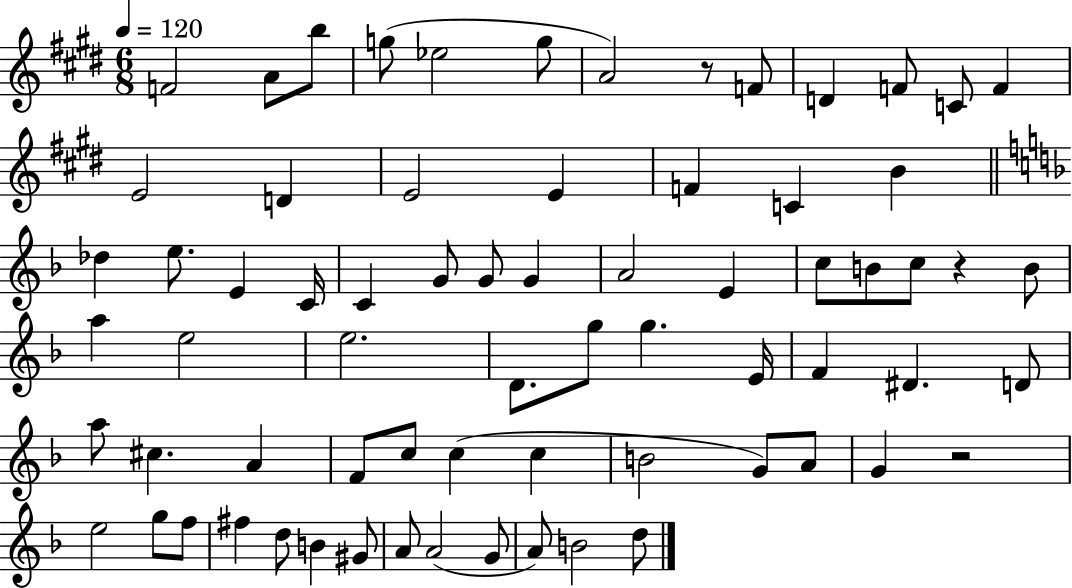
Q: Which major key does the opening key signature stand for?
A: E major